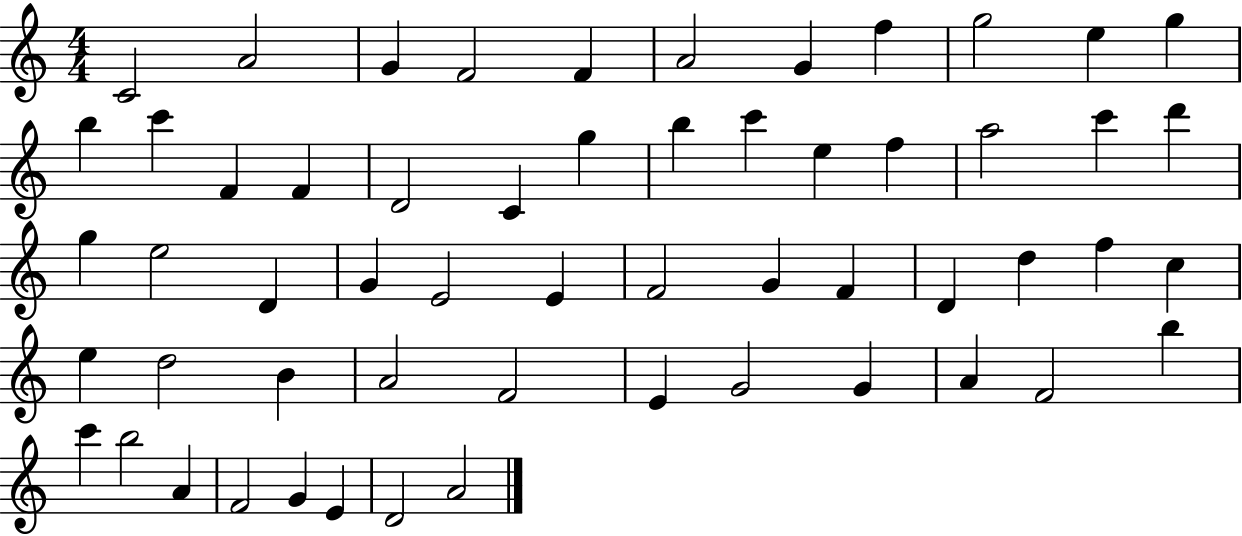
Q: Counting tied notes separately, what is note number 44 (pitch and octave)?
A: E4